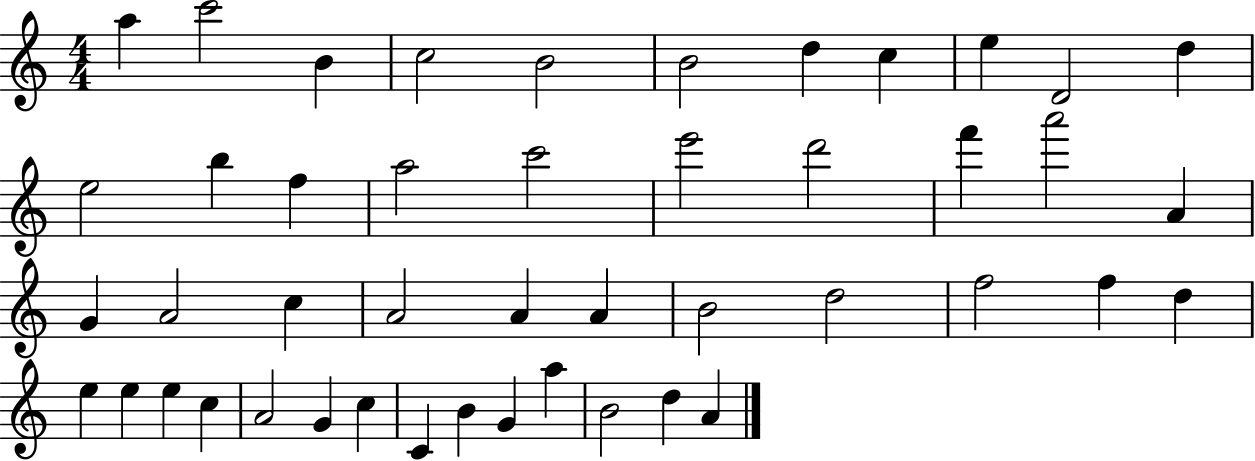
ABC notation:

X:1
T:
M:4/4
L:1/8
K:C
a2 c'4 B2 | c4 B4 | B4 d2 c2 | e2 D4 d2 |
e4 b2 f2 | a4 c'4 | e'4 d'4 | f'2 a'4 A2 |
G2 A4 c2 | A4 A2 A2 | B4 d4 | f4 f2 d2 |
e2 e2 e2 c2 | A4 G2 c2 | C2 B2 G2 a2 | B4 d2 A2 |]